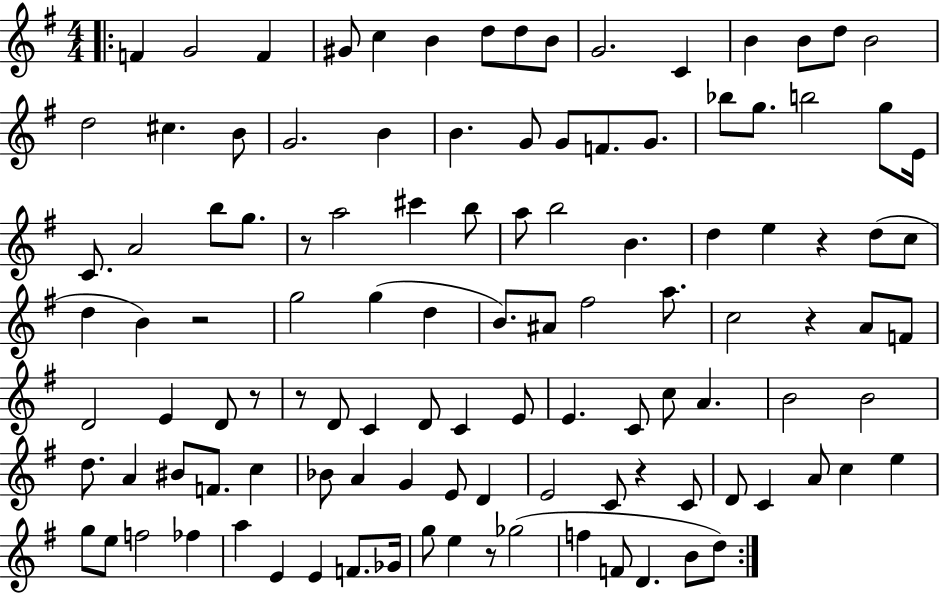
X:1
T:
M:4/4
L:1/8
K:G
|: =F2 G4 =F2 | ^G c2 B2 d d B | G6 C2 | B2 B d B4 |
d4 ^c3 B | G6 B2 | B3 G G =F3/2 G3/2 | _b g3/2 =b4 g E/2 |
C3/2 A4 b g3/2 | z a4 ^c'2 b | a b4 B3 | d2 e2 z2 (d c |
d2 B2) z4 | g4 (g2 d2 | B3/2) ^A f4 =a3/2 | c4 z2 A =F |
D4 E2 D z | z D C2 D C2 E | E3 C c A3 | B4 B4 |
d3/2 A2 ^B =F3/2 c2 | _B A2 G2 E D2 | E4 C z2 C | D C2 A c2 e2 |
g e =f4 _f2 | a2 E2 E2 =F3/2 _G/2 | g e2 z (_g4 | =f2 =F D3 B d) :|